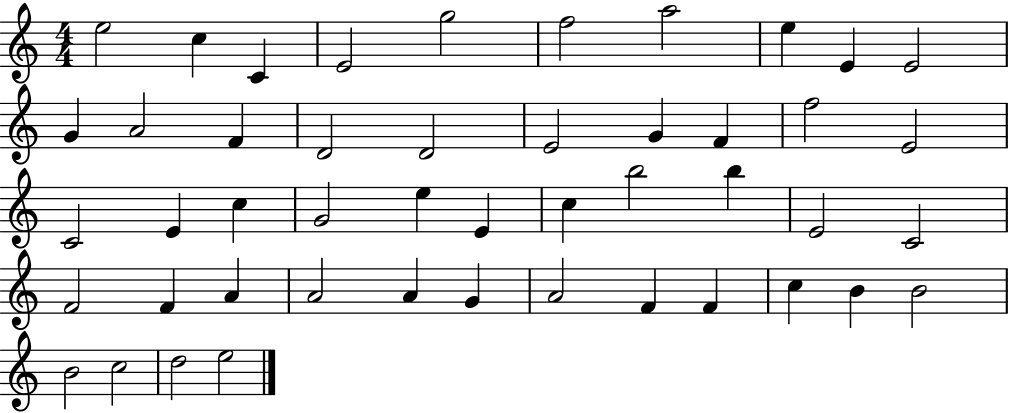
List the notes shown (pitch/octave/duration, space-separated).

E5/h C5/q C4/q E4/h G5/h F5/h A5/h E5/q E4/q E4/h G4/q A4/h F4/q D4/h D4/h E4/h G4/q F4/q F5/h E4/h C4/h E4/q C5/q G4/h E5/q E4/q C5/q B5/h B5/q E4/h C4/h F4/h F4/q A4/q A4/h A4/q G4/q A4/h F4/q F4/q C5/q B4/q B4/h B4/h C5/h D5/h E5/h